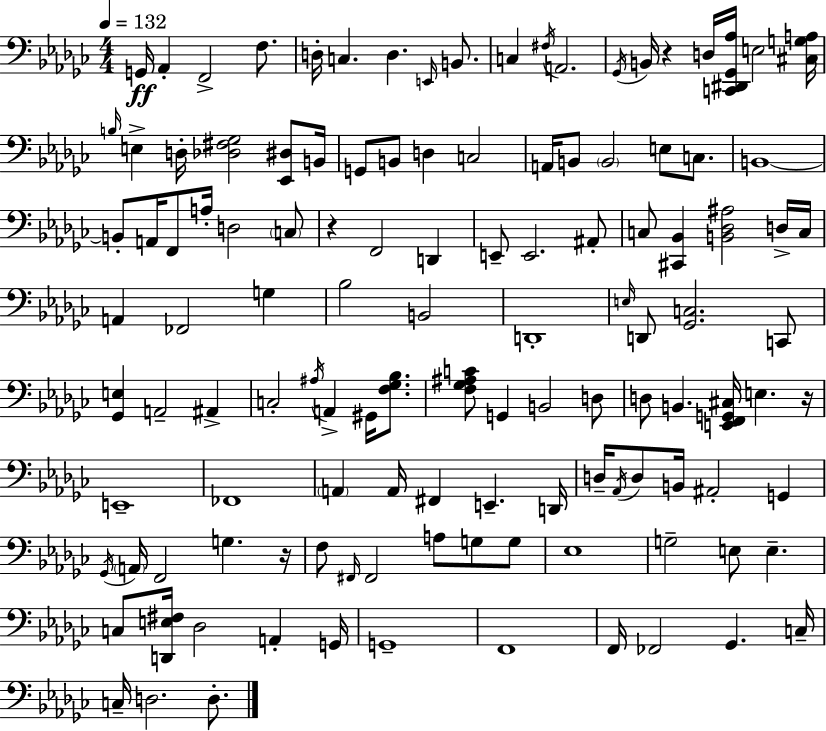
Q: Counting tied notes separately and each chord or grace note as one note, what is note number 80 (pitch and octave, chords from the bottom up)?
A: A2